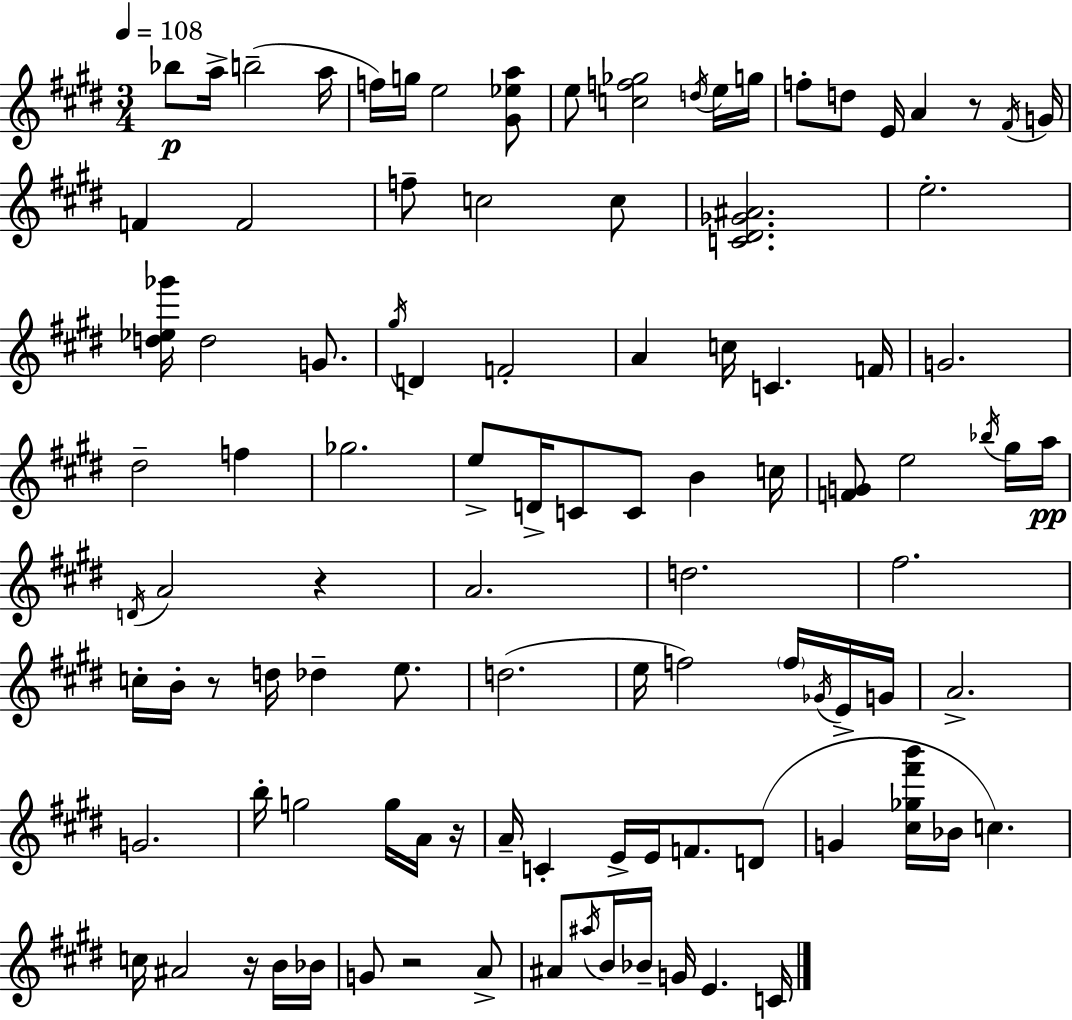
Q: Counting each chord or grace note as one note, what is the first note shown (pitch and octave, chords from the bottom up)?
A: Bb5